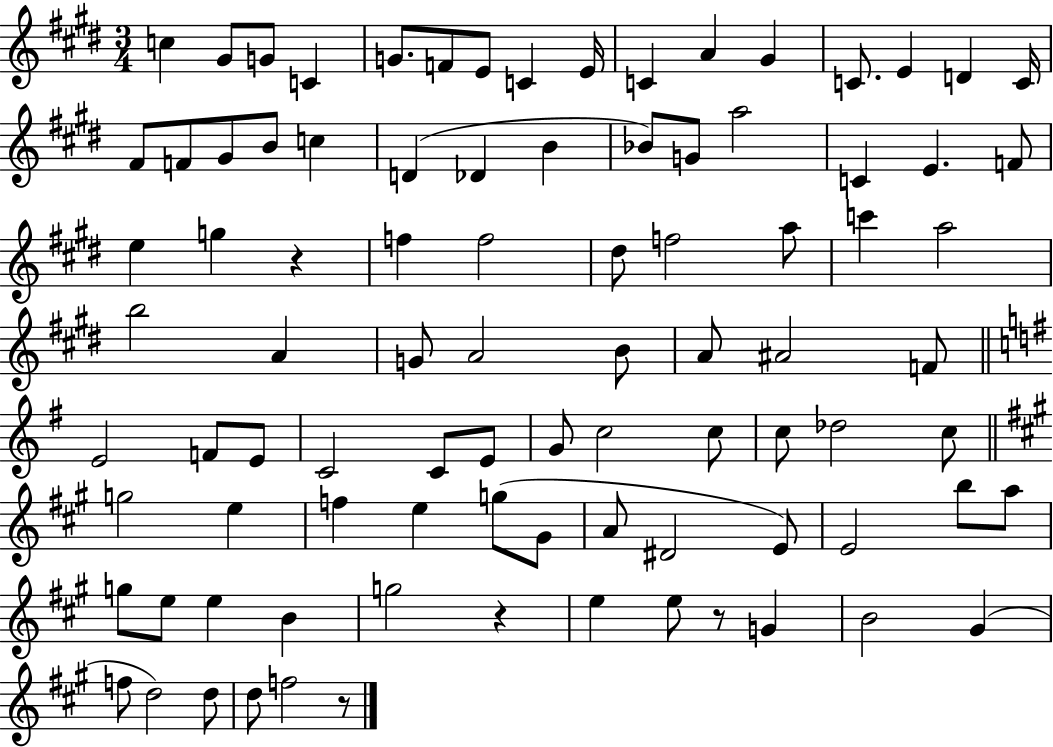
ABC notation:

X:1
T:
M:3/4
L:1/8
K:E
=c2 G =G =C2 | =G3/2 =F E =C2 E/2 | =C2 A2 G2 | =C3/2 E2 =D2 =C/2 |
F =F G B =c2 | (=D2 _D2 B2 | _B) =G a4 | =C2 E3 =F |
e2 =g2 z2 | =f2 =f4 | d =f4 a | =c'2 a4 |
b4 A2 | =G A4 B | A ^A4 =F ||
K:Em
E4 =F E | C4 C E | G c4 c | c _d4 c ||
K:A
=g4 e2 | =f2 e2 (=g ^G | A ^D4 E) | E4 b a |
=g e e2 B2 | =g4 z2 | e2 e z =G2 | B4 (G2 |
=f d4) d | d =f4 z |]